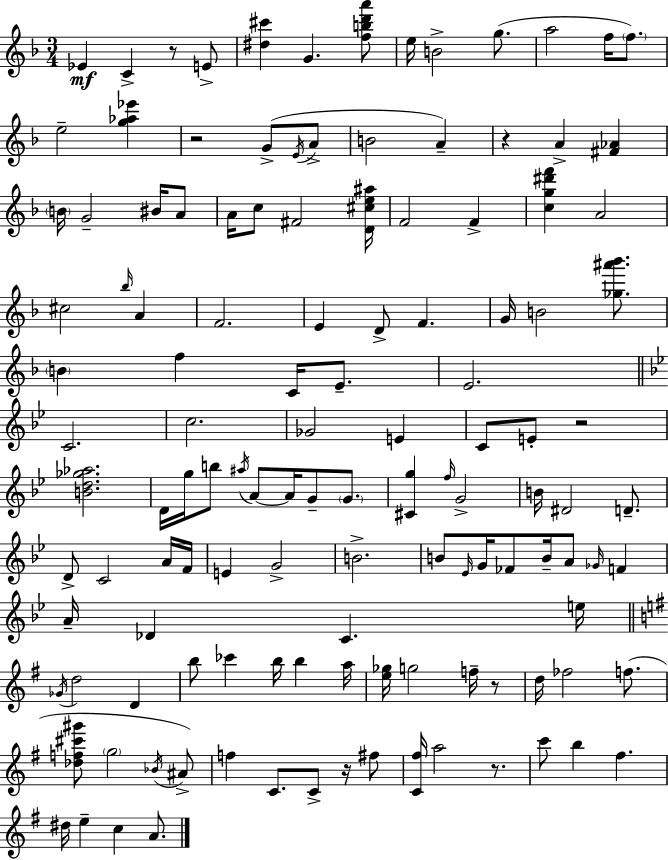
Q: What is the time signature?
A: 3/4